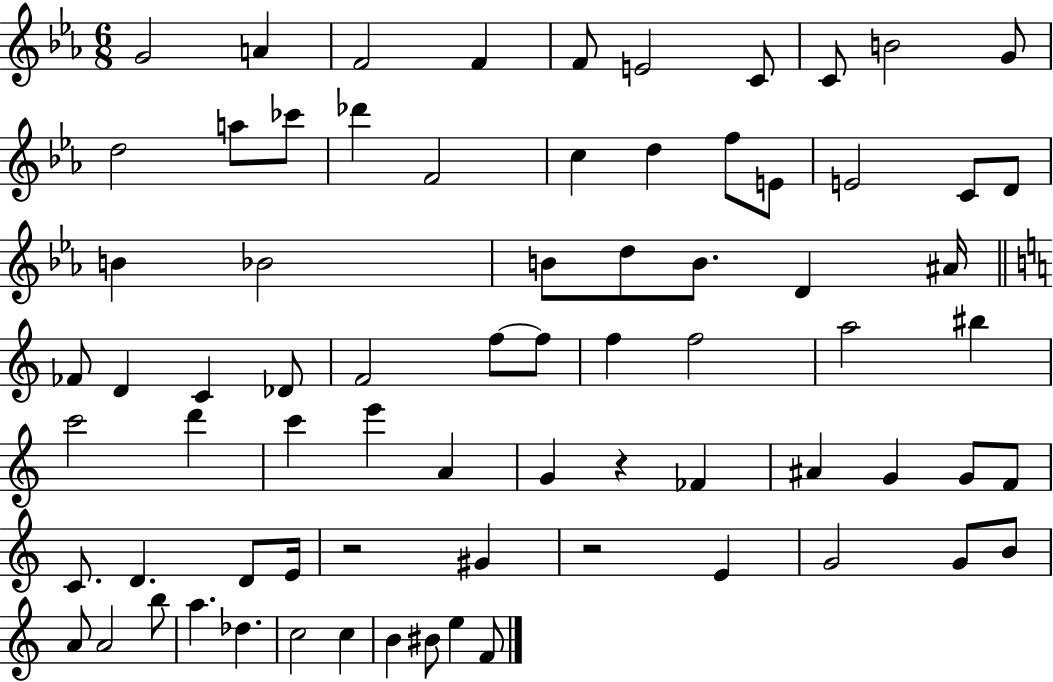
{
  \clef treble
  \numericTimeSignature
  \time 6/8
  \key ees \major
  g'2 a'4 | f'2 f'4 | f'8 e'2 c'8 | c'8 b'2 g'8 | \break d''2 a''8 ces'''8 | des'''4 f'2 | c''4 d''4 f''8 e'8 | e'2 c'8 d'8 | \break b'4 bes'2 | b'8 d''8 b'8. d'4 ais'16 | \bar "||" \break \key a \minor fes'8 d'4 c'4 des'8 | f'2 f''8~ f''8 | f''4 f''2 | a''2 bis''4 | \break c'''2 d'''4 | c'''4 e'''4 a'4 | g'4 r4 fes'4 | ais'4 g'4 g'8 f'8 | \break c'8. d'4. d'8 e'16 | r2 gis'4 | r2 e'4 | g'2 g'8 b'8 | \break a'8 a'2 b''8 | a''4. des''4. | c''2 c''4 | b'4 bis'8 e''4 f'8 | \break \bar "|."
}